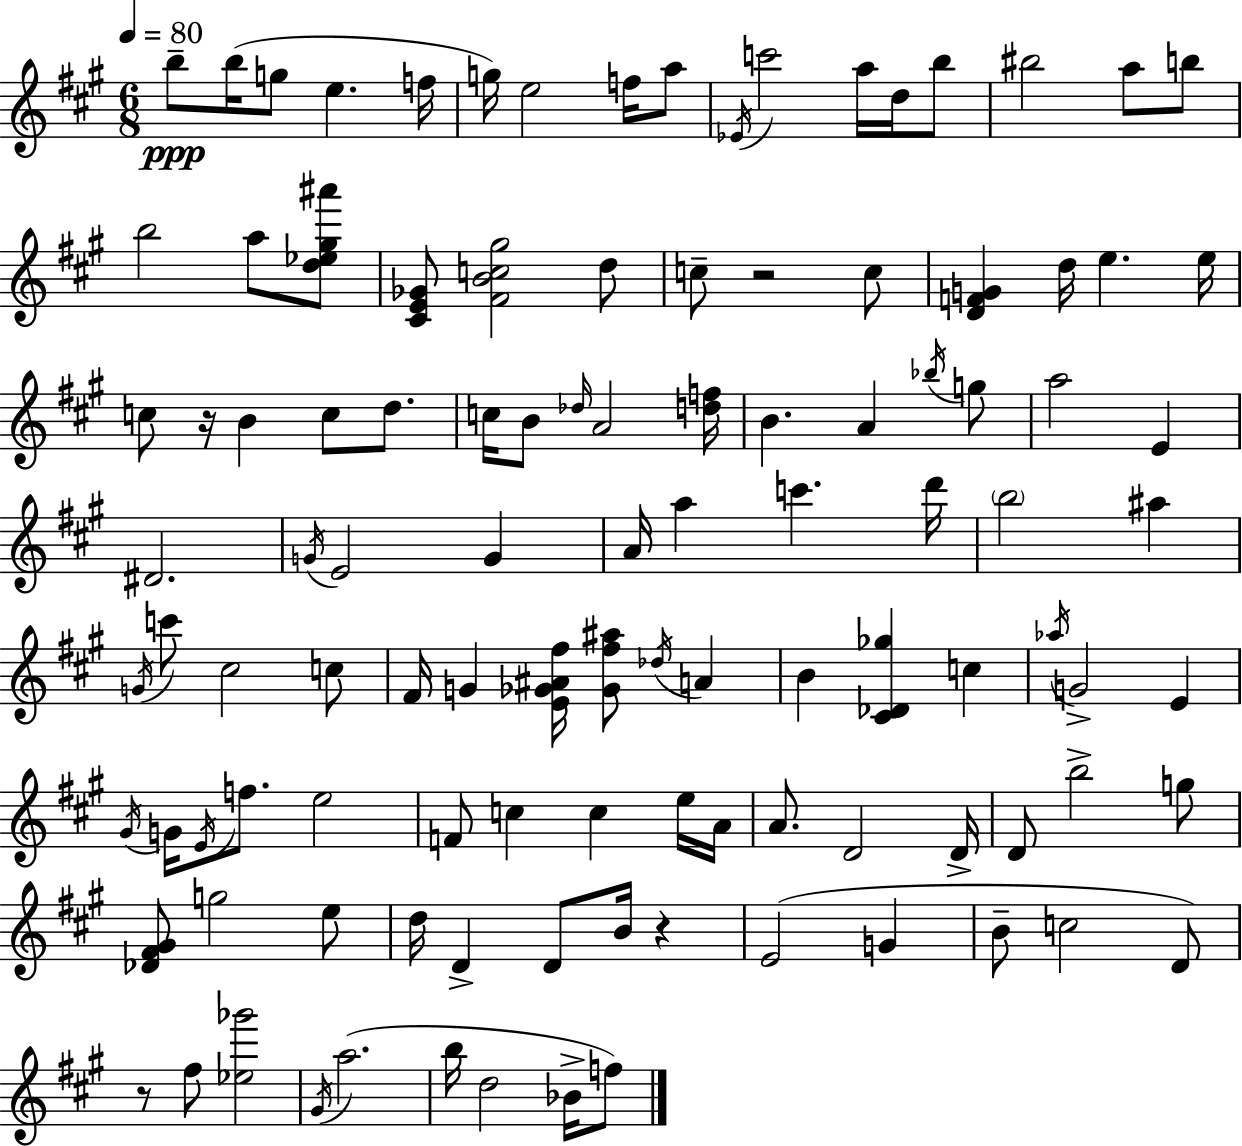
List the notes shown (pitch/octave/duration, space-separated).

B5/e B5/s G5/e E5/q. F5/s G5/s E5/h F5/s A5/e {Eb4/s} C6/h A5/s D5/s B5/e B#5/h A5/e B5/e B5/h A5/e [D5,Eb5,G#5,A#6]/e [C#4,E4,Gb4]/e [F#4,B4,C5,G#5]/h D5/e C5/e R/h C5/e [D4,F4,G4]/q D5/s E5/q. E5/s C5/e R/s B4/q C5/e D5/e. C5/s B4/e {Db5/s} A4/h [D5,F5]/s B4/q. A4/q {Bb5/s} G5/e A5/h E4/q D#4/h. {G4/s} E4/h G4/q A4/s A5/q C6/q. D6/s B5/h A#5/q {G4/s} C6/e C#5/h C5/e F#4/s G4/q [E4,Gb4,A#4,F#5]/s [Gb4,F#5,A#5]/e {Db5/s} A4/q B4/q [C#4,Db4,Gb5]/q C5/q {Ab5/s} G4/h E4/q {G#4/s} G4/s {E4/s} F5/e. E5/h F4/e C5/q C5/q E5/s A4/s A4/e. D4/h D4/s D4/e B5/h G5/e [Db4,F#4,G#4]/e G5/h E5/e D5/s D4/q D4/e B4/s R/q E4/h G4/q B4/e C5/h D4/e R/e F#5/e [Eb5,Gb6]/h {G#4/s} A5/h. B5/s D5/h Bb4/s F5/e